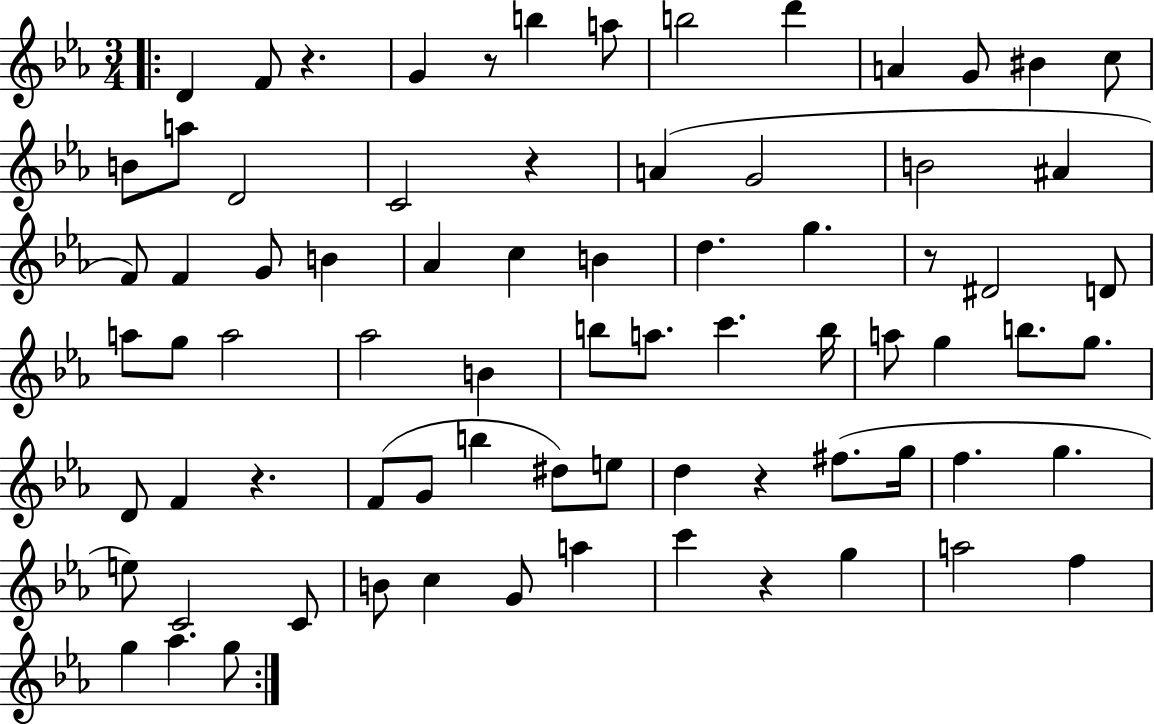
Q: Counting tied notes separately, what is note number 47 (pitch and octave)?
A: G4